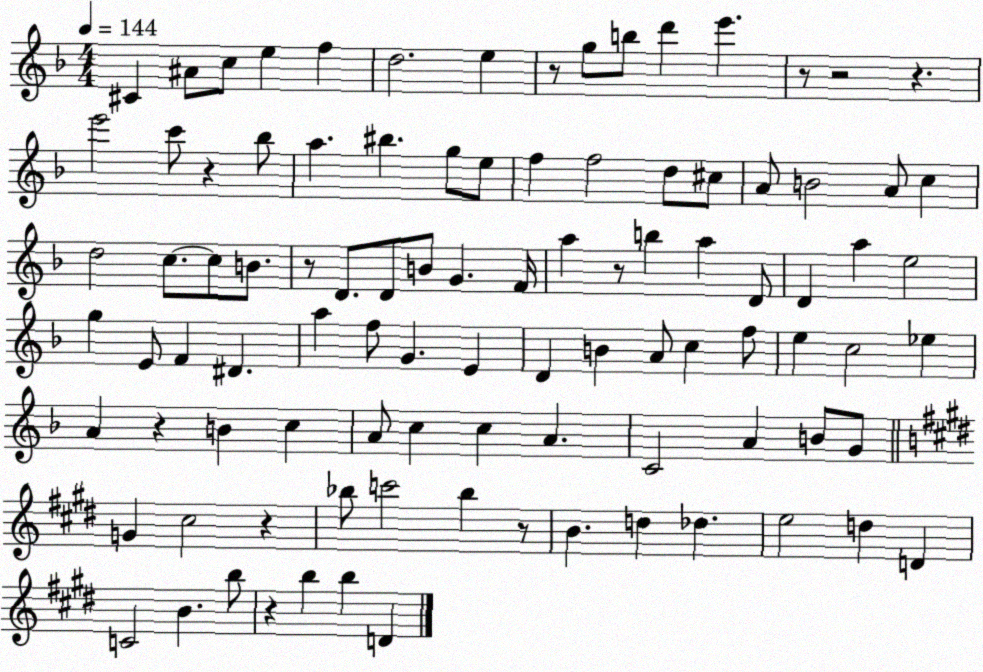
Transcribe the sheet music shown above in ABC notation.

X:1
T:
M:4/4
L:1/8
Q:1/4=144
K:F
^C2 ^A =c e2 f2 | d6 e2 | z g =b d'2 e'3 | z z4 z3 |
e'4 c' z2 b | a3 ^b3 g e | f2 f4 d ^c | A =B4 A c2 |
d4 c3/2- c =B3/2 | z D3/2 D =B G3 F/2 | a2 z =b2 a2 D | D2 a2 e4 |
g2 E F2 ^D3 | a2 f G3 E2 | D2 =B2 A c2 f | e2 c4 _e2 |
A2 z2 =B2 c2 | A c2 c2 A3 | C4 A2 =B G ||
K:E
=G2 c4 z2 | _b =c'4 _b2 z | B3 =d2 _d3 | e4 =d2 =D2 |
=C4 B3 b | z2 b2 b2 =D2 |]